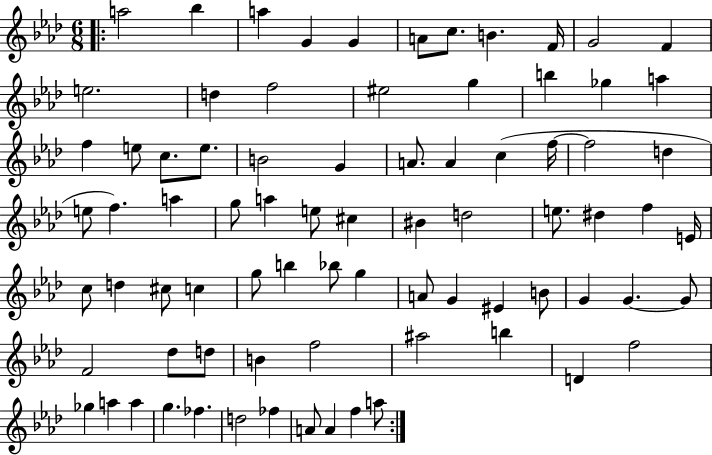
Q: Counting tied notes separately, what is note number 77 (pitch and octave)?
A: A4